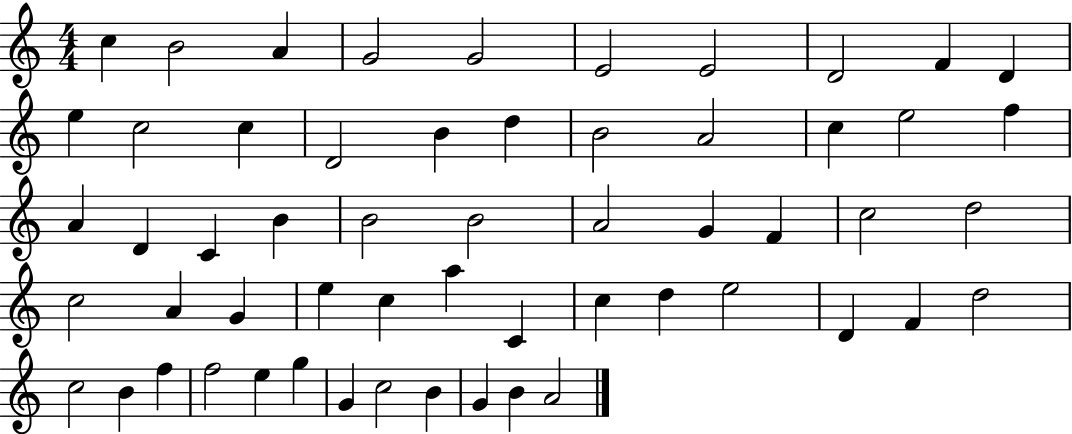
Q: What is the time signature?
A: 4/4